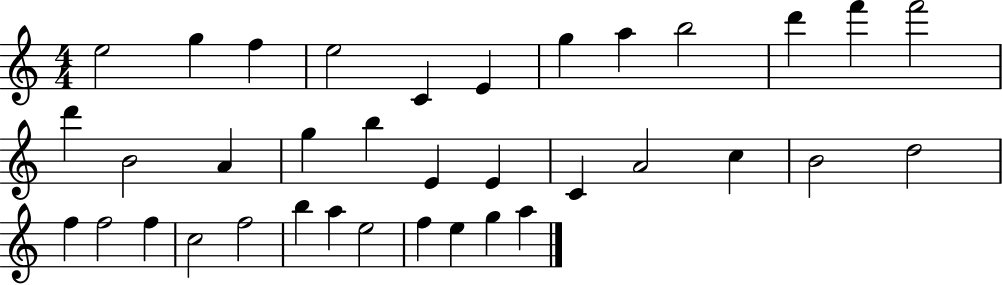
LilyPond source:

{
  \clef treble
  \numericTimeSignature
  \time 4/4
  \key c \major
  e''2 g''4 f''4 | e''2 c'4 e'4 | g''4 a''4 b''2 | d'''4 f'''4 f'''2 | \break d'''4 b'2 a'4 | g''4 b''4 e'4 e'4 | c'4 a'2 c''4 | b'2 d''2 | \break f''4 f''2 f''4 | c''2 f''2 | b''4 a''4 e''2 | f''4 e''4 g''4 a''4 | \break \bar "|."
}